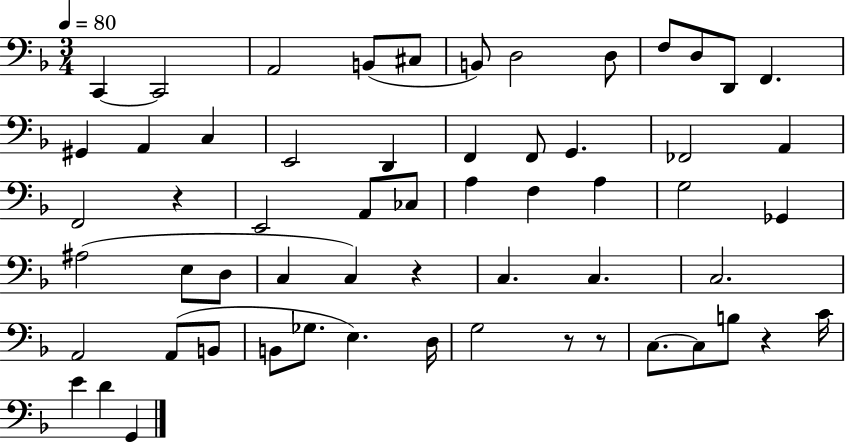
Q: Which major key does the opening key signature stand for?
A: F major